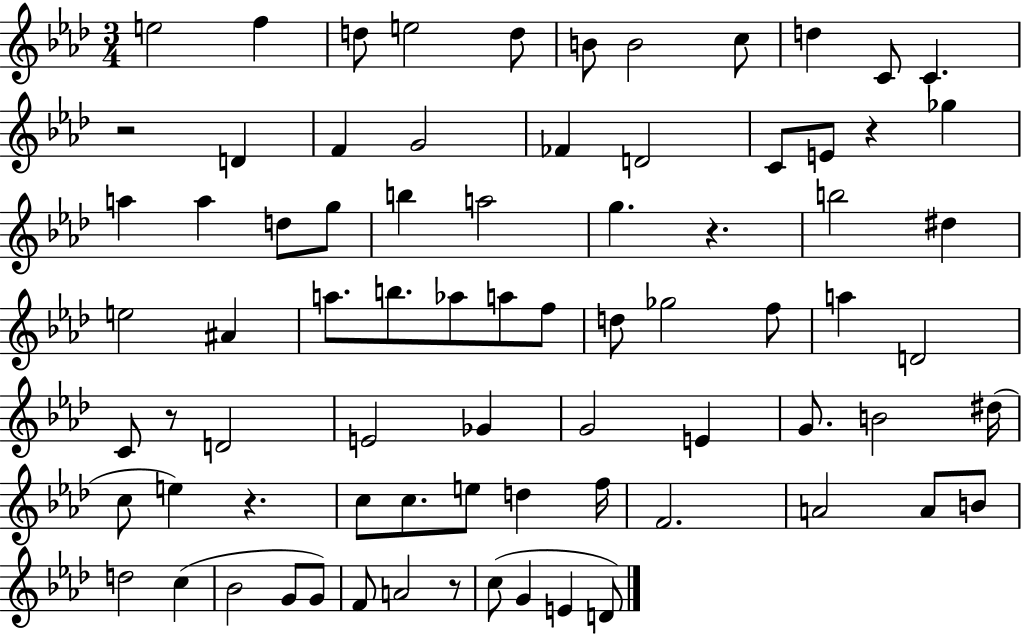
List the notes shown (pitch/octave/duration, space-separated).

E5/h F5/q D5/e E5/h D5/e B4/e B4/h C5/e D5/q C4/e C4/q. R/h D4/q F4/q G4/h Fb4/q D4/h C4/e E4/e R/q Gb5/q A5/q A5/q D5/e G5/e B5/q A5/h G5/q. R/q. B5/h D#5/q E5/h A#4/q A5/e. B5/e. Ab5/e A5/e F5/e D5/e Gb5/h F5/e A5/q D4/h C4/e R/e D4/h E4/h Gb4/q G4/h E4/q G4/e. B4/h D#5/s C5/e E5/q R/q. C5/e C5/e. E5/e D5/q F5/s F4/h. A4/h A4/e B4/e D5/h C5/q Bb4/h G4/e G4/e F4/e A4/h R/e C5/e G4/q E4/q D4/e